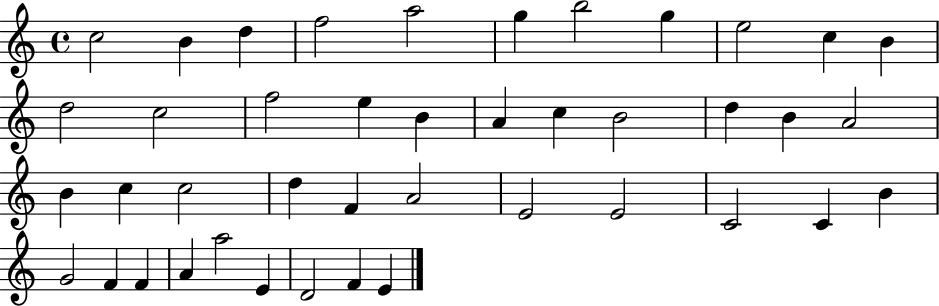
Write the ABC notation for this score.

X:1
T:
M:C
L:1/8
K:C
c4 B2 d2 | f4 a4 | g2 b4 g2 | e4 c2 B2 |
d4 c4 | f4 e2 B2 | A2 c2 B4 | d2 B2 A4 |
B2 c2 c4 | d2 F2 A4 | E4 E4 | C4 C2 B2 |
G4 F2 F2 | A2 a4 E2 | D4 F2 E2 |]